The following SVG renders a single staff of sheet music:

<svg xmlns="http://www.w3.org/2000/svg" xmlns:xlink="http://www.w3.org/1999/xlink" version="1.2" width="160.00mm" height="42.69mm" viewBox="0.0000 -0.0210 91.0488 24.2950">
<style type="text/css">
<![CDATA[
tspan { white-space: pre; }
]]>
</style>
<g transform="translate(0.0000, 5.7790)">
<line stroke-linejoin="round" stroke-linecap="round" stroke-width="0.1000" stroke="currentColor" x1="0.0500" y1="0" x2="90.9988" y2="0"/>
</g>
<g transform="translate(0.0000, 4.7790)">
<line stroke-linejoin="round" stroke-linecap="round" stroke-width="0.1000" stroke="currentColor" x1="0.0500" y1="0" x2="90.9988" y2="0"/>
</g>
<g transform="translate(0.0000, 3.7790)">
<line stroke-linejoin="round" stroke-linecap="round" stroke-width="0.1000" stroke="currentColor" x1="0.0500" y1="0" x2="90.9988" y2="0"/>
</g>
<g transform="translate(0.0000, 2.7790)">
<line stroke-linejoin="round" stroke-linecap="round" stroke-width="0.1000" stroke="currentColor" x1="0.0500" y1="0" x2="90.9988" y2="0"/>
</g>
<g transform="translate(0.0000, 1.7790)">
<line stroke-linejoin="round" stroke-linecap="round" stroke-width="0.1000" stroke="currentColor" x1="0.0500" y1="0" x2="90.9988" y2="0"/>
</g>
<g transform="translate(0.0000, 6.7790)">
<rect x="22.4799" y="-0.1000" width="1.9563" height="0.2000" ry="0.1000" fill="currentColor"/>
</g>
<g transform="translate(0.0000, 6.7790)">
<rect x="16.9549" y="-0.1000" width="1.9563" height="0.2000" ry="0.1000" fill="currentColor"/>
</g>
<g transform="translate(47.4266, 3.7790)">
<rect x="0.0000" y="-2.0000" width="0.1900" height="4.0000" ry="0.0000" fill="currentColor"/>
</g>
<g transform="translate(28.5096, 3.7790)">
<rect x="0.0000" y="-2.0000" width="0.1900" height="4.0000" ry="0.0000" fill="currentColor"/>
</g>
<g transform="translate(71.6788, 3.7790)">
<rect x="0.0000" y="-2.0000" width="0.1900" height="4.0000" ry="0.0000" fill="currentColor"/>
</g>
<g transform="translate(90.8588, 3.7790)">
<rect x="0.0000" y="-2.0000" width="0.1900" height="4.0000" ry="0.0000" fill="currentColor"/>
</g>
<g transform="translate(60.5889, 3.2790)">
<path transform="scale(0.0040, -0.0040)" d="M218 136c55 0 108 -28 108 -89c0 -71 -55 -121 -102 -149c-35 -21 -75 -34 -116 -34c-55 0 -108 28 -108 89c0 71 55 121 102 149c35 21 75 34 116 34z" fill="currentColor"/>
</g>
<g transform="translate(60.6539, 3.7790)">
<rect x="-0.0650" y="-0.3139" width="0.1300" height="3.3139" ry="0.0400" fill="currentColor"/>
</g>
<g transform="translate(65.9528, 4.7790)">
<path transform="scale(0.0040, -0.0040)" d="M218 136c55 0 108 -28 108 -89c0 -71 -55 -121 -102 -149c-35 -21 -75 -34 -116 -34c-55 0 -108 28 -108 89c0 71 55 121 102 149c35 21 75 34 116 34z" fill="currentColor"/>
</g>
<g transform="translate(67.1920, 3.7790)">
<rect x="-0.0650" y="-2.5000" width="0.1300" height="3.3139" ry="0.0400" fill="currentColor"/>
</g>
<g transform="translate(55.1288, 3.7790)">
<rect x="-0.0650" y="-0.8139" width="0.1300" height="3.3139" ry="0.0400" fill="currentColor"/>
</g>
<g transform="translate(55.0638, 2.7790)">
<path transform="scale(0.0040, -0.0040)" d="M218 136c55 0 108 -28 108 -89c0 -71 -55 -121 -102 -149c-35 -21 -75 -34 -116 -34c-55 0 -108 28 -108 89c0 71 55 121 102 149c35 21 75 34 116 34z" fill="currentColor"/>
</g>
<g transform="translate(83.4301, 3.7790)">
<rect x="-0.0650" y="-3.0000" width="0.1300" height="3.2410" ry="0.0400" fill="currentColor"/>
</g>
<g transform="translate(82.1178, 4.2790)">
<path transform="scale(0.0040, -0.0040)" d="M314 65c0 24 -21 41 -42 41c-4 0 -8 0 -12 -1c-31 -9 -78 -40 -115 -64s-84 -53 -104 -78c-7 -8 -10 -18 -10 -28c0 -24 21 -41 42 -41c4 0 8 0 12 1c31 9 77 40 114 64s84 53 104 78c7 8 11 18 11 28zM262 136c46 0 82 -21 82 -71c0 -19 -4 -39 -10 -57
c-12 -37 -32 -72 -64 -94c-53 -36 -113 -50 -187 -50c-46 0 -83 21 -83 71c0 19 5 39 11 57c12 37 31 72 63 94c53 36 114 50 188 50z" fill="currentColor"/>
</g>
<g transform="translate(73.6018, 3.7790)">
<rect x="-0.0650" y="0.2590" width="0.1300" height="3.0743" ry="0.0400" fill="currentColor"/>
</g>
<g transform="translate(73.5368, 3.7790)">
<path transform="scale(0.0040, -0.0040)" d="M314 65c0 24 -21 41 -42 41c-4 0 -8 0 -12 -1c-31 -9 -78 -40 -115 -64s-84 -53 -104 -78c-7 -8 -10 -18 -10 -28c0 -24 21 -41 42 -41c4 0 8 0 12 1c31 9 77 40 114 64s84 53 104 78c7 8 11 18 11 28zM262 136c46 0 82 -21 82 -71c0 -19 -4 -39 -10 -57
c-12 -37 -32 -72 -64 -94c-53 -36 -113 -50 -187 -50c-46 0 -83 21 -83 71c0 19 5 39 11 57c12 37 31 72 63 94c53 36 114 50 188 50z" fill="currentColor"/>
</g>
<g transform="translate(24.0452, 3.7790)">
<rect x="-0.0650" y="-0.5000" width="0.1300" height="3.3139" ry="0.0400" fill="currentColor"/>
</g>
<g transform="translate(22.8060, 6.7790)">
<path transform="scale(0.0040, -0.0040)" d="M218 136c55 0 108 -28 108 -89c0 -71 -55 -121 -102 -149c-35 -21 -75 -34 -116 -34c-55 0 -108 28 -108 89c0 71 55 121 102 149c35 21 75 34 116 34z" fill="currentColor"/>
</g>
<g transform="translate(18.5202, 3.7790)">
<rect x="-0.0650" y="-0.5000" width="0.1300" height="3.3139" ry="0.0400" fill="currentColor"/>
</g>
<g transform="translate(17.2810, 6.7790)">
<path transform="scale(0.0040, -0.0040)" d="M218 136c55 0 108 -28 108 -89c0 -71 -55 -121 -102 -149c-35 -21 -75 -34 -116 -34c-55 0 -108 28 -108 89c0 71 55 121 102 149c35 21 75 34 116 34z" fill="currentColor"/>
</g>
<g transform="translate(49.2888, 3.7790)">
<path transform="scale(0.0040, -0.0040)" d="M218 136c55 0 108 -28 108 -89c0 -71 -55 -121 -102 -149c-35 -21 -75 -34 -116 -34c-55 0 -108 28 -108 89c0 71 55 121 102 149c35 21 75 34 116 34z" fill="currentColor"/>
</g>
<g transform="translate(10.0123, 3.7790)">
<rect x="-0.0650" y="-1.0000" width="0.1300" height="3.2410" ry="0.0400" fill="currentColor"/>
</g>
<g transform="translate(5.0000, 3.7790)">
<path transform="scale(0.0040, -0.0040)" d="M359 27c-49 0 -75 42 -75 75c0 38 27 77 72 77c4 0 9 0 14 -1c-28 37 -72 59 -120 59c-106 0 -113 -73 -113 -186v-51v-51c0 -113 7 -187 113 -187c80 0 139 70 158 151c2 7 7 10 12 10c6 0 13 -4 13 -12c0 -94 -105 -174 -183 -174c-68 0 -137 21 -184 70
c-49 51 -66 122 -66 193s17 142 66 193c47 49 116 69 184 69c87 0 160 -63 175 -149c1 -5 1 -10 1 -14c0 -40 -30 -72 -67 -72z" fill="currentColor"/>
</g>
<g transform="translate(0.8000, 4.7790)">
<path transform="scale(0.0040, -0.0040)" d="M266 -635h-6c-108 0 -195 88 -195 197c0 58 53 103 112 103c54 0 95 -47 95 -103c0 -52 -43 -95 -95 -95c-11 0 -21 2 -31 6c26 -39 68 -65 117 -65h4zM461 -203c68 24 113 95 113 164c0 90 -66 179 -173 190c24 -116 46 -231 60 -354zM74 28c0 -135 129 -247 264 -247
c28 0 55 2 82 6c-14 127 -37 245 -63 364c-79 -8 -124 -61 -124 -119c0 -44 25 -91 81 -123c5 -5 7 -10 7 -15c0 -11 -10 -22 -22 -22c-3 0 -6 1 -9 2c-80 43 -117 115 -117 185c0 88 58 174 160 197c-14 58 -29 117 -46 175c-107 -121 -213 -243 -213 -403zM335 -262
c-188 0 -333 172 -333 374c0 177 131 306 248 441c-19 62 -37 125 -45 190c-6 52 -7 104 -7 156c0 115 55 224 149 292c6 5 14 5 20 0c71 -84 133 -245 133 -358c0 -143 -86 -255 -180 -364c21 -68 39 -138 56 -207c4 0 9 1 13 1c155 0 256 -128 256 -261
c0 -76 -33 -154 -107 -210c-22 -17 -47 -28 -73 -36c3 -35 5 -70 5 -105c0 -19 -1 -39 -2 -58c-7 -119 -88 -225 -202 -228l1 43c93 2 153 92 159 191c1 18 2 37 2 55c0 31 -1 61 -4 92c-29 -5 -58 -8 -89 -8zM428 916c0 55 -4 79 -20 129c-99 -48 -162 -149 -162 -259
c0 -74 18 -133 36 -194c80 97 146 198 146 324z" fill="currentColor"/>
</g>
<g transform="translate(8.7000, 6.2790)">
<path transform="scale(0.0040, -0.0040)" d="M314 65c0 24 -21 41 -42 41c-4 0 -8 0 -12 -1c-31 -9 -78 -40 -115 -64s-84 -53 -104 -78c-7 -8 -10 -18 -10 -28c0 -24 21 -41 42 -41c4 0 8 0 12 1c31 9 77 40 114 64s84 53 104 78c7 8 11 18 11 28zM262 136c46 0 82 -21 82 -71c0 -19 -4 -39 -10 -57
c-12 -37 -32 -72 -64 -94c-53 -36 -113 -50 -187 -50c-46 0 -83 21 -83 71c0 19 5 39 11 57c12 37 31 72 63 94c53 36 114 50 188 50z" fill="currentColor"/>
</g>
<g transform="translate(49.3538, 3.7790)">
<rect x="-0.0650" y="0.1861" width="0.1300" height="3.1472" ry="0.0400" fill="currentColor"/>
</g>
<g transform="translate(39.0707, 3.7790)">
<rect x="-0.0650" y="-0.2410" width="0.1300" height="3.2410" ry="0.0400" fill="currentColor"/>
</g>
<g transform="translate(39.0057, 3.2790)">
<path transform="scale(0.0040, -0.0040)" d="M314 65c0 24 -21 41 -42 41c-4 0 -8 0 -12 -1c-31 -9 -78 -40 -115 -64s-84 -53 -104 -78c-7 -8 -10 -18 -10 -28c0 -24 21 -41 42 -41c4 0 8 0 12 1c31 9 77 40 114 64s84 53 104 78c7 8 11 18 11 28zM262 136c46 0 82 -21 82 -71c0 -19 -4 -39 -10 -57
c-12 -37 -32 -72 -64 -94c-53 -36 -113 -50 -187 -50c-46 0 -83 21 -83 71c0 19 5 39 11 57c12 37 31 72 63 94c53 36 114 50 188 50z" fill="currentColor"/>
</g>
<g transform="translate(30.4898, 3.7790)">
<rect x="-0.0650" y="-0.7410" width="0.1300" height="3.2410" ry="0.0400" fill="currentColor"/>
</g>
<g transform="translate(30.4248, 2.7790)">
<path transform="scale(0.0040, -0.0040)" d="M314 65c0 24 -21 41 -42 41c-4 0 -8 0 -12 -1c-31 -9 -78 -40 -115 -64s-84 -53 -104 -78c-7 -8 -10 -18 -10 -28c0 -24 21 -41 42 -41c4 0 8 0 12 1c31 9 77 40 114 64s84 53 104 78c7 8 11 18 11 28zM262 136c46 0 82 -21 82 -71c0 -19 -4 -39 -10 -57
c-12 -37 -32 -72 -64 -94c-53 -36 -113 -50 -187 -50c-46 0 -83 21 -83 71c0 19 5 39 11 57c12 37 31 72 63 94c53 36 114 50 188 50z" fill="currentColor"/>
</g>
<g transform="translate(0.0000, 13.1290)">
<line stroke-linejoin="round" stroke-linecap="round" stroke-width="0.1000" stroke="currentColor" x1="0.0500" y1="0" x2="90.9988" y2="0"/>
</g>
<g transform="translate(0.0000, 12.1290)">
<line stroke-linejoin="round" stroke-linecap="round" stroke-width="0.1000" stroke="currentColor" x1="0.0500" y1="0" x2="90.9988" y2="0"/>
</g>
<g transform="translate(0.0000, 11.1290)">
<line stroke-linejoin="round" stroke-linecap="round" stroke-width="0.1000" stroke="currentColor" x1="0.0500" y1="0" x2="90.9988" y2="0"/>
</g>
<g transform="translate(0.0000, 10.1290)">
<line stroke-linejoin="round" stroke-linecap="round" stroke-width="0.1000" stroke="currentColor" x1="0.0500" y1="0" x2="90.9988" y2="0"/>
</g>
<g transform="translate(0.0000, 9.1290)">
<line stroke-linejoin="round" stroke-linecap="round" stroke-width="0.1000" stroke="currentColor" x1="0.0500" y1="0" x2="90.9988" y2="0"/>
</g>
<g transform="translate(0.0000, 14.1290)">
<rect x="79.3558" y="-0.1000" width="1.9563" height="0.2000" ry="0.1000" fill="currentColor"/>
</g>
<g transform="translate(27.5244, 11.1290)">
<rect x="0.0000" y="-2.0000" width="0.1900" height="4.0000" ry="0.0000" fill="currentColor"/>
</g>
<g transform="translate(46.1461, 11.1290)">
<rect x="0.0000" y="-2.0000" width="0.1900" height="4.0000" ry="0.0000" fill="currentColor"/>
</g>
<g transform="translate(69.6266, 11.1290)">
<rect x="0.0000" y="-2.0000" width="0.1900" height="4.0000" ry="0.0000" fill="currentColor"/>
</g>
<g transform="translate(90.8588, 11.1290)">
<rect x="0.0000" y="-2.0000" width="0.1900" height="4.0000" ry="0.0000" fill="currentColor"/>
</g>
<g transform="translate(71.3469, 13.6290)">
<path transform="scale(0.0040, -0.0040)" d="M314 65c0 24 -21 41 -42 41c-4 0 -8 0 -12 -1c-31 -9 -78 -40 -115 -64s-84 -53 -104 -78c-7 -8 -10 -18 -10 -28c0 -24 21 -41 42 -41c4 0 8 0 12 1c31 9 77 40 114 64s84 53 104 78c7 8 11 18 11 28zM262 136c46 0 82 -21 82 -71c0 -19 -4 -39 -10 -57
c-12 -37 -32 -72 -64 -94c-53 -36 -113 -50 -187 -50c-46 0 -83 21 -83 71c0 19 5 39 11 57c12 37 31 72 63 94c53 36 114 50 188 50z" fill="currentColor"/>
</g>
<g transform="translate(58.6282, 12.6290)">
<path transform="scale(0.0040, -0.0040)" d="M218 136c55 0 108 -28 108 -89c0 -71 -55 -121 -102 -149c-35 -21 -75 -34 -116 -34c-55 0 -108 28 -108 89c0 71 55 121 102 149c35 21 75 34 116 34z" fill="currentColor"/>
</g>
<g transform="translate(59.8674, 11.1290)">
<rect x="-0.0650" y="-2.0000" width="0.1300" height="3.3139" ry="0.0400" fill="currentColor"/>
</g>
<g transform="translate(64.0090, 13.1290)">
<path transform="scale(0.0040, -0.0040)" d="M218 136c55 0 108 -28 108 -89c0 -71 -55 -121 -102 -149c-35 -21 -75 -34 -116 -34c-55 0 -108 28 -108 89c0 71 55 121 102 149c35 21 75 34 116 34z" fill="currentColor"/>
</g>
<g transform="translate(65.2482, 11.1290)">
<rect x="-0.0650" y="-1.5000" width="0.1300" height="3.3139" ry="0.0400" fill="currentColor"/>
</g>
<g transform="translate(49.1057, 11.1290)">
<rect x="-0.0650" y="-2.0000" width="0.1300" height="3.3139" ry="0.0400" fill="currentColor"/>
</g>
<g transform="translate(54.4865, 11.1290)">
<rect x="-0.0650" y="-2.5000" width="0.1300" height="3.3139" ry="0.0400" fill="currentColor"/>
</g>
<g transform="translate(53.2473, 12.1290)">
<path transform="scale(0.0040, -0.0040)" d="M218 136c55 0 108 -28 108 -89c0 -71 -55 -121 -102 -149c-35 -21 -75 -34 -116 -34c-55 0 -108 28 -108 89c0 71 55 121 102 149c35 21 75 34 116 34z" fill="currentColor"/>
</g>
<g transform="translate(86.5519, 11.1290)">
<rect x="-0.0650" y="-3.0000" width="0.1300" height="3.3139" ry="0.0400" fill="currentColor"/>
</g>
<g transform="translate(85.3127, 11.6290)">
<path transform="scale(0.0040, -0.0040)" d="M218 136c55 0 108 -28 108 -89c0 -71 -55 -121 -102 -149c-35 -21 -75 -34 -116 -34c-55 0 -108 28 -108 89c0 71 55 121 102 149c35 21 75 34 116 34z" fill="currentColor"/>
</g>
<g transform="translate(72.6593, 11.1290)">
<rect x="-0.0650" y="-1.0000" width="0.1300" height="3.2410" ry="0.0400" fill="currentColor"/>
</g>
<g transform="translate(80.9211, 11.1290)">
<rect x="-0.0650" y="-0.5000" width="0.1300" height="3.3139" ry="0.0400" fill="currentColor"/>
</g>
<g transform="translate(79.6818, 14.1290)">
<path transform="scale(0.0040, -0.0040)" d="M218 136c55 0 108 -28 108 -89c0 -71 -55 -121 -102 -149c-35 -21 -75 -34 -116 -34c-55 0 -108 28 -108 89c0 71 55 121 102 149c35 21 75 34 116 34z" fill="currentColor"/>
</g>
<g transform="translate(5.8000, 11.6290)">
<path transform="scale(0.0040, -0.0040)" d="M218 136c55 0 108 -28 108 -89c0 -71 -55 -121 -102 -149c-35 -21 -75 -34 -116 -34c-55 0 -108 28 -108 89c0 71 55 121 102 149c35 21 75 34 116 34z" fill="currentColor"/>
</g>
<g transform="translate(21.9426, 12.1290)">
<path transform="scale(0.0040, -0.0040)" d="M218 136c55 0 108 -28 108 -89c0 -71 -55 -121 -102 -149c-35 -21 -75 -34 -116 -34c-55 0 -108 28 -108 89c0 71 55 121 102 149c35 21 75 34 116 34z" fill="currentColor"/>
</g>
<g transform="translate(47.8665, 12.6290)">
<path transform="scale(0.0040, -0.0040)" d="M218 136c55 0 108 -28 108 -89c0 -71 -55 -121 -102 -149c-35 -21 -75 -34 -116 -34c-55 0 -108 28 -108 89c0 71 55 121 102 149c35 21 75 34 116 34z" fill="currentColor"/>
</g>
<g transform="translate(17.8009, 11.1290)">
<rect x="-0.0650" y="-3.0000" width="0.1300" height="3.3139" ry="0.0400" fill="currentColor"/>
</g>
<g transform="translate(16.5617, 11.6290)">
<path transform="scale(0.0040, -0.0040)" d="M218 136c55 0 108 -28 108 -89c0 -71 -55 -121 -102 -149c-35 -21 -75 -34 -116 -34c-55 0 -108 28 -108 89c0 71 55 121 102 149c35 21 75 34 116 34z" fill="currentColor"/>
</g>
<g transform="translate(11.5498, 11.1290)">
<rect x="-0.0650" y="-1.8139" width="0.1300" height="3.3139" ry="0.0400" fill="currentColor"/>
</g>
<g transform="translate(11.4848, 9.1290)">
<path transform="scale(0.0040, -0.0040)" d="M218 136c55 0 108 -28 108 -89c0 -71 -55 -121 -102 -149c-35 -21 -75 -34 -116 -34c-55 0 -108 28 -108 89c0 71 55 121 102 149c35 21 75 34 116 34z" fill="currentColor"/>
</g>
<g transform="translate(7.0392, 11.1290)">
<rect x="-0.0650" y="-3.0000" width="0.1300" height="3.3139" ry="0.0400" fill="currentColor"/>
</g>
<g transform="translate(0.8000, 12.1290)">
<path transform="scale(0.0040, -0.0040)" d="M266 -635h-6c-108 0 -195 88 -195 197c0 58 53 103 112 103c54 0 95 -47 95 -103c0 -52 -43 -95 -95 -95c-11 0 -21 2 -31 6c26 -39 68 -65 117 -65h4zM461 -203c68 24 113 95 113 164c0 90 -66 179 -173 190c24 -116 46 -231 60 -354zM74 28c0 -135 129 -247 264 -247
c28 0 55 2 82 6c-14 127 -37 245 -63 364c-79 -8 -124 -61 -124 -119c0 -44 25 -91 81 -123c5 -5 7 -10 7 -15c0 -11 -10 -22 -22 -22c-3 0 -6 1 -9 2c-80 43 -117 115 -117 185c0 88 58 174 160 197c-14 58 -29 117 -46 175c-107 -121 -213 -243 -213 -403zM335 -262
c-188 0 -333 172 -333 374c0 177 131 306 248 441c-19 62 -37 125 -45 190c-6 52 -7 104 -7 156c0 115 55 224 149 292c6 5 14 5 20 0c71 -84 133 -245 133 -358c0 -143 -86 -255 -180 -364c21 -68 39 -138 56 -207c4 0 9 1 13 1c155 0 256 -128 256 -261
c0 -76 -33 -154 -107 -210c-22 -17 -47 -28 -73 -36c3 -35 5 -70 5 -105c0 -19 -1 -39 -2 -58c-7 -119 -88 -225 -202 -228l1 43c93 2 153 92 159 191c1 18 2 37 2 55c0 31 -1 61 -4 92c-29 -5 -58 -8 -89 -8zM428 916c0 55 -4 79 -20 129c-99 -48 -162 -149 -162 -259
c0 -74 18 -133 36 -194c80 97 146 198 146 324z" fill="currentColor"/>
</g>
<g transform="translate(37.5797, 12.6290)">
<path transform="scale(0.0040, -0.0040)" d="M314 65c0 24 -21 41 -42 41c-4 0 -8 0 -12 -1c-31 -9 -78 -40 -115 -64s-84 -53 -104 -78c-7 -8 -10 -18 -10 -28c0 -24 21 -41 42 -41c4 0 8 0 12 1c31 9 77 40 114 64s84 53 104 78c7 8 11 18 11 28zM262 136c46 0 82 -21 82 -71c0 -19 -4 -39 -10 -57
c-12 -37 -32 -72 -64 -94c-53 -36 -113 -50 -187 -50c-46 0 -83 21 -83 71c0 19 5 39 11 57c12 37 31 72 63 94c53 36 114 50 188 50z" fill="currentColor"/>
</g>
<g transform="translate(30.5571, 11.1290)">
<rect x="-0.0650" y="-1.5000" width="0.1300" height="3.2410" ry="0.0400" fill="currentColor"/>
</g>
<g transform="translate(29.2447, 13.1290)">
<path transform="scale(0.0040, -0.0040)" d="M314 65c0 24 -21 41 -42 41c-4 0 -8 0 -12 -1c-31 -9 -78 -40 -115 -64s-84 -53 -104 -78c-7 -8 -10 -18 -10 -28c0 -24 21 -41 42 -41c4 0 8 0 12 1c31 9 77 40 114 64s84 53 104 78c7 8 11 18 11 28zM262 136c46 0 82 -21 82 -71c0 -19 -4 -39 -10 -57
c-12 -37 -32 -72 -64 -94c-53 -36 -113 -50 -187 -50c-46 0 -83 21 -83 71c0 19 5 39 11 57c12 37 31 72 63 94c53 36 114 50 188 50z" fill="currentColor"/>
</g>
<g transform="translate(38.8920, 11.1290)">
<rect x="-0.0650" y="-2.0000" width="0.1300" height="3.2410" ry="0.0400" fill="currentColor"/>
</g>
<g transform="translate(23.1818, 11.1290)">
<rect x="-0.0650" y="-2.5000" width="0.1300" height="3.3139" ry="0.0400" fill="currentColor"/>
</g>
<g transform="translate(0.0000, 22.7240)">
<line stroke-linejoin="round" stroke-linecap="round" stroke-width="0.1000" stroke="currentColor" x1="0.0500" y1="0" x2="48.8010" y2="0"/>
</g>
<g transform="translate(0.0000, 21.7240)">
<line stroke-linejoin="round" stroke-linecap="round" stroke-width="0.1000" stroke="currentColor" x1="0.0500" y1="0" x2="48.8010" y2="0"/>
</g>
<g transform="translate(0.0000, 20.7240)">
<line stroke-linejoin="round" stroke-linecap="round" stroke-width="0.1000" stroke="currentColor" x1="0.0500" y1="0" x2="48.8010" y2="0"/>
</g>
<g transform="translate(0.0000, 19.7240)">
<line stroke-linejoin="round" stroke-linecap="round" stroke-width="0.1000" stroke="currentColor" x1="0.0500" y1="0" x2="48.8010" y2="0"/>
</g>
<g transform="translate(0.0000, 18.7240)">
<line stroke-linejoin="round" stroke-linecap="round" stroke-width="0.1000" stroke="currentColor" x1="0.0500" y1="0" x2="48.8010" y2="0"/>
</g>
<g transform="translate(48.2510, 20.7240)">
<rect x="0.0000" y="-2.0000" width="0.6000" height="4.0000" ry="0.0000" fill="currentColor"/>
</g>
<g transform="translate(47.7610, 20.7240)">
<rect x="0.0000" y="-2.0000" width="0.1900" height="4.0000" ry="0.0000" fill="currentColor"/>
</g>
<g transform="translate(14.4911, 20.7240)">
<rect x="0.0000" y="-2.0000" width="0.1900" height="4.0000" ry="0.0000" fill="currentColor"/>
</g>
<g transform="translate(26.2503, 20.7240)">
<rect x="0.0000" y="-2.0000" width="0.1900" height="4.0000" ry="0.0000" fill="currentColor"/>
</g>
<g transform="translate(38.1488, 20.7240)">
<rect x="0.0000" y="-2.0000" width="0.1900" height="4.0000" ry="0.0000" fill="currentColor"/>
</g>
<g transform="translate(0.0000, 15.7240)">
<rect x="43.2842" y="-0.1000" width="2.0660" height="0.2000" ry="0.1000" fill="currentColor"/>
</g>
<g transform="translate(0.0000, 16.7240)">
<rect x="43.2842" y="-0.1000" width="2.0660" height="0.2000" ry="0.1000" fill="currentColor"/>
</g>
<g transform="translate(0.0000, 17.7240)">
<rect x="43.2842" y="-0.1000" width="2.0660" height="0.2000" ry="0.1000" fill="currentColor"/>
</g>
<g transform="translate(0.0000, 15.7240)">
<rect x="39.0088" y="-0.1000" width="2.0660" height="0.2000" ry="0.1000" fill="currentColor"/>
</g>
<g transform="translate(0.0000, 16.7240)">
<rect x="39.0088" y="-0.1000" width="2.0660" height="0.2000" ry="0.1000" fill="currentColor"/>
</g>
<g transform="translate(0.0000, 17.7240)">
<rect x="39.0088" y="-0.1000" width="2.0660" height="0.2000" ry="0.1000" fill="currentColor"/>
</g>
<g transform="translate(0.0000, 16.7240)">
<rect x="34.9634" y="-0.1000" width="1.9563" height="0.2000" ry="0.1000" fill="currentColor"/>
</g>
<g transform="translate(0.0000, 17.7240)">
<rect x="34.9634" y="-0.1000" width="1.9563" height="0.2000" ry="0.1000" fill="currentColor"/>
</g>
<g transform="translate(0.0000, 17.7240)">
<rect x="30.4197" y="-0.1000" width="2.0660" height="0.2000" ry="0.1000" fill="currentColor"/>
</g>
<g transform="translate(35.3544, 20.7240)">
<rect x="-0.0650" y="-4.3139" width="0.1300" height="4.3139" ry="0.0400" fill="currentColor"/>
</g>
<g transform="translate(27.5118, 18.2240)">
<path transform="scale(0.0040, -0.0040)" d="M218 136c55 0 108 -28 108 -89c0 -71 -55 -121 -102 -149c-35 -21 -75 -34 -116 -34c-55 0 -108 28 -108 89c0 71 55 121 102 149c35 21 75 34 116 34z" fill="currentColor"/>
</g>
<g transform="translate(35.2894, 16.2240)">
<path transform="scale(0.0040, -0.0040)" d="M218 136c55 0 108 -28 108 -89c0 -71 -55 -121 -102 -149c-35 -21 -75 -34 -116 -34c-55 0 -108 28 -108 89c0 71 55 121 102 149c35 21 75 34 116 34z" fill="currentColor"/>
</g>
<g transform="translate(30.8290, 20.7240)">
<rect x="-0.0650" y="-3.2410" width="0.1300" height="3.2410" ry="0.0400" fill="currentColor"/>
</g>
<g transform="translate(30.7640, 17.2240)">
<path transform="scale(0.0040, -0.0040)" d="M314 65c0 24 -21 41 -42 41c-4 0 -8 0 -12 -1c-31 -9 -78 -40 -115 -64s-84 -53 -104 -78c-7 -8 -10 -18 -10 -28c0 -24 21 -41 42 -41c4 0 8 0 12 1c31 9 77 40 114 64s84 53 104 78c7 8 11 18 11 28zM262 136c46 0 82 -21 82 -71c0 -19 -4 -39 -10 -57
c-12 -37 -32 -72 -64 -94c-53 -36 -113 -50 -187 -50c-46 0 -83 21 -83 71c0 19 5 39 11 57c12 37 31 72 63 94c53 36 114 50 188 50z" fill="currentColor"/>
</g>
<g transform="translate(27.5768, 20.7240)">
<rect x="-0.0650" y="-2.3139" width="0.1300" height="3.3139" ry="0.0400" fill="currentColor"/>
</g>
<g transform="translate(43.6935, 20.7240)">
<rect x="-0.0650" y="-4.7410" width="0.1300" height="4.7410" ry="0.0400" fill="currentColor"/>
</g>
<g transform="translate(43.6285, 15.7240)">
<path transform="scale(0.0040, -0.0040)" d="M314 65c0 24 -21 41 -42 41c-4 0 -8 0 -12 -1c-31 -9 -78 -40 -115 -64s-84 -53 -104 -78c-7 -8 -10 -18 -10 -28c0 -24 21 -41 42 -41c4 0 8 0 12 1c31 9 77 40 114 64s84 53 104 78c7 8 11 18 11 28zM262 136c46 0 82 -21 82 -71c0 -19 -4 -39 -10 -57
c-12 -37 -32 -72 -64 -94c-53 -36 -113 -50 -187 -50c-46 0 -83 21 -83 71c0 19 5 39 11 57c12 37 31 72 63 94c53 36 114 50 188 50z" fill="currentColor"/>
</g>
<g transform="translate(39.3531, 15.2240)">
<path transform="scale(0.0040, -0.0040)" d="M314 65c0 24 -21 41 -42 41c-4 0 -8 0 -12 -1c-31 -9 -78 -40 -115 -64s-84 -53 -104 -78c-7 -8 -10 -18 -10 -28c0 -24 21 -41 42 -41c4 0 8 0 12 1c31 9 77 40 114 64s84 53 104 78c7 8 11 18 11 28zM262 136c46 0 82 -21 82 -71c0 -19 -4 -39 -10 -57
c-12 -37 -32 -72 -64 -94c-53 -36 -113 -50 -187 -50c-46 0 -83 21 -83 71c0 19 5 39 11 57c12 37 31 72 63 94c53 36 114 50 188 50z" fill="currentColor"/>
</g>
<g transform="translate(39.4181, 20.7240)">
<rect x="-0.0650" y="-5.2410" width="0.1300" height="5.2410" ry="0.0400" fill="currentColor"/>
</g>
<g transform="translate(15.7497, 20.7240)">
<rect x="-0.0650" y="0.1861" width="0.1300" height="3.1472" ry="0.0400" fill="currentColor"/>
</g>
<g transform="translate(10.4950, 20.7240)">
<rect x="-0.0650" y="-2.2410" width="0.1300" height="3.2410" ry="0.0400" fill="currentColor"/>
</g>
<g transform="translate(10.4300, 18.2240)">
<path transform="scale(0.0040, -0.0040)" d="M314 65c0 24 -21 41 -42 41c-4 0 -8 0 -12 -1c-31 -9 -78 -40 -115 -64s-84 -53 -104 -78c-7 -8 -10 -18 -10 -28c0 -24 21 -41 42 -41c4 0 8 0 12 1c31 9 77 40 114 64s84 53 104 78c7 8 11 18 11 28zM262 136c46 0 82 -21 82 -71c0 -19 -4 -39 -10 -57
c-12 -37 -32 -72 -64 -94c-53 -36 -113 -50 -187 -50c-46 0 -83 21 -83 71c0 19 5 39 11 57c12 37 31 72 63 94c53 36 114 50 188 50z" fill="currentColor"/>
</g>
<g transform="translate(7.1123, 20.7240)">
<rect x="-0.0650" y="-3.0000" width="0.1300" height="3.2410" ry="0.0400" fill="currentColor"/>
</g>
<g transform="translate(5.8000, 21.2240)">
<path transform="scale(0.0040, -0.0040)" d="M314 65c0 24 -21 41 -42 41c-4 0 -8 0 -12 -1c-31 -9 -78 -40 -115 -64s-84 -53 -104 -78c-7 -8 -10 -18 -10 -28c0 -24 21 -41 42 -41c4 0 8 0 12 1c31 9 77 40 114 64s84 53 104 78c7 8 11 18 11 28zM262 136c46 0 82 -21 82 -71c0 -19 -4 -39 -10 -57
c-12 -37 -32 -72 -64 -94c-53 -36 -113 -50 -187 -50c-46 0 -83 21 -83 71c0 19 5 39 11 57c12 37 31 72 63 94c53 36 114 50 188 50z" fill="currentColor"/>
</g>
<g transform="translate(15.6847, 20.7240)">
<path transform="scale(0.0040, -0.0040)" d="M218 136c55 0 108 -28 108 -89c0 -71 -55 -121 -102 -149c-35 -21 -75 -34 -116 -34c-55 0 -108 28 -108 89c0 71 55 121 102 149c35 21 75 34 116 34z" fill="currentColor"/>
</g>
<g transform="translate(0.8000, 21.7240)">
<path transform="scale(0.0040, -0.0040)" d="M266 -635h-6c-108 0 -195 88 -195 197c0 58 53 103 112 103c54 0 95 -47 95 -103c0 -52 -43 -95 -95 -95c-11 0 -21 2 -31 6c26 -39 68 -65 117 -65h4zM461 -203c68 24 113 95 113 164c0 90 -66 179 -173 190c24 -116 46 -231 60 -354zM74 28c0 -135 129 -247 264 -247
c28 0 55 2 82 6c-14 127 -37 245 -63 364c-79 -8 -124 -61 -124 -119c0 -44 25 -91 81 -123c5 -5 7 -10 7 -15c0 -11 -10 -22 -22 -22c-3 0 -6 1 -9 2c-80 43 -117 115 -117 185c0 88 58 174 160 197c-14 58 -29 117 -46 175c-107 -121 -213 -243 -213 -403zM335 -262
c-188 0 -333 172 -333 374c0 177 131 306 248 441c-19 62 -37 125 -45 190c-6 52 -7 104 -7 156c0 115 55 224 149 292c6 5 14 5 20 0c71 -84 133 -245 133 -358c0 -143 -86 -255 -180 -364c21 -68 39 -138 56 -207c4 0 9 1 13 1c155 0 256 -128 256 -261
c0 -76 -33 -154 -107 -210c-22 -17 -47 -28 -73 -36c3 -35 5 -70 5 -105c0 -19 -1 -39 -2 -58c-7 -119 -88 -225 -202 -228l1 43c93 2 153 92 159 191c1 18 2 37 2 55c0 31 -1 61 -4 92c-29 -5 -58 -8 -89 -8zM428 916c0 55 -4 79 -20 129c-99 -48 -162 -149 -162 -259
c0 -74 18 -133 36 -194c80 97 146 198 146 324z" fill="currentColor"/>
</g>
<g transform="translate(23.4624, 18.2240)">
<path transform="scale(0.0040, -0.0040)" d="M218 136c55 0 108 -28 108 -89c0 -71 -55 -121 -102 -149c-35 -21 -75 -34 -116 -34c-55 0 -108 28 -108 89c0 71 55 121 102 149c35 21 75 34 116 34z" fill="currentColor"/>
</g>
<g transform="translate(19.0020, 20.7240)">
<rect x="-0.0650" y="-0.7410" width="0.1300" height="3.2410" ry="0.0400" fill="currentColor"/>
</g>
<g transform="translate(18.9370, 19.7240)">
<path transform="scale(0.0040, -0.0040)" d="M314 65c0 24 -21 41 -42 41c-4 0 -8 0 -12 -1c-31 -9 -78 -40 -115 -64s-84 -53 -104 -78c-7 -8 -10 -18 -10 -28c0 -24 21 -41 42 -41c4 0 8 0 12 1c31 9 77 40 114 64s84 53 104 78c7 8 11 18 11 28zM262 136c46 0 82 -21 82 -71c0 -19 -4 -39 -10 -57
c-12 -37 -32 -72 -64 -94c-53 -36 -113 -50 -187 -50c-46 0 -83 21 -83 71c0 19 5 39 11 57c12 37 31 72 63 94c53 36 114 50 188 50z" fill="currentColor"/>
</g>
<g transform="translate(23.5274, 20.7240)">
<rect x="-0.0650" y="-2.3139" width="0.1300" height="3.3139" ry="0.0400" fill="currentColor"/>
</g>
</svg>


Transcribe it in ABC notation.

X:1
T:
M:C
L:1/8
K:C
D4 C2 C2 | d4 c4 | B2 d2 c2 G2 | B4 A4 |
A2 f2 A2 G2 | E4 F4 | F2 G2 F2 E2 | D4 C2 A2 |
A4 g4 | B2 d4 g2 | g2 b4 d'2 | f'4 e'4 |]